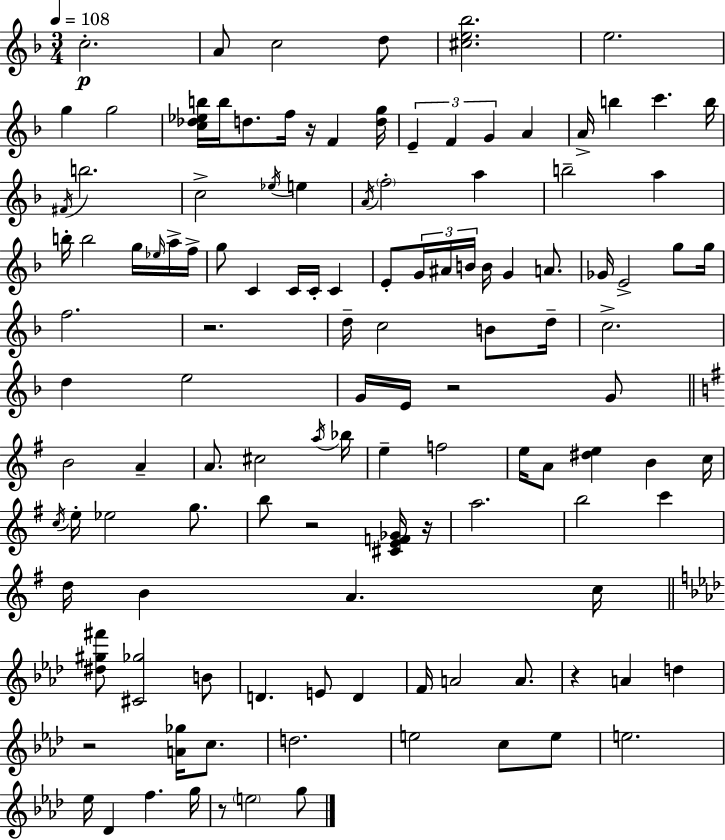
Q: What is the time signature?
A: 3/4